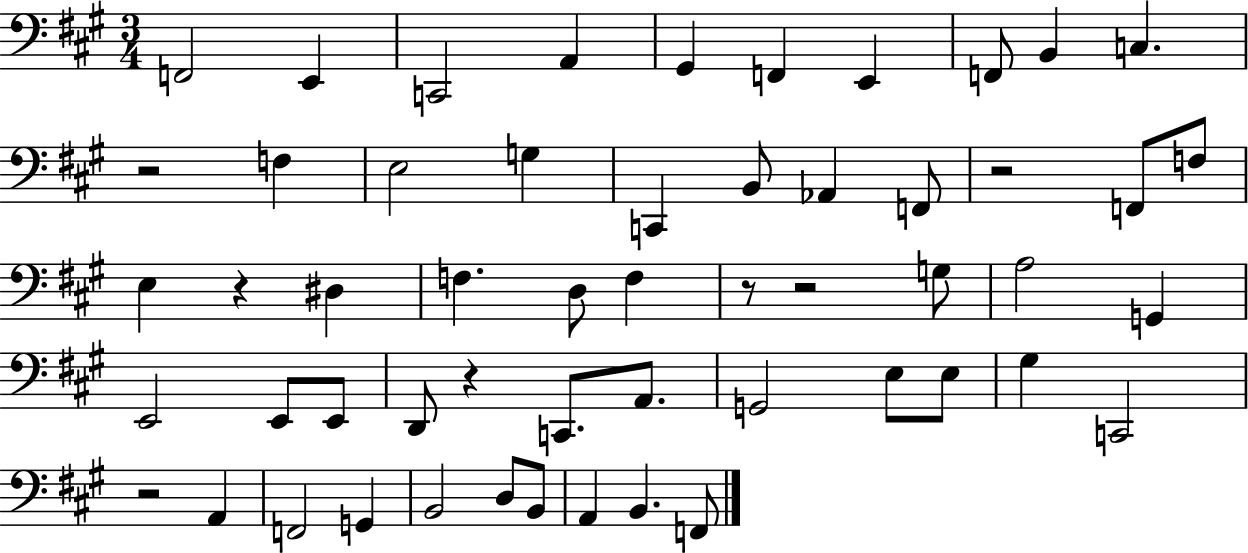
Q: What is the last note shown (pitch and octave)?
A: F2